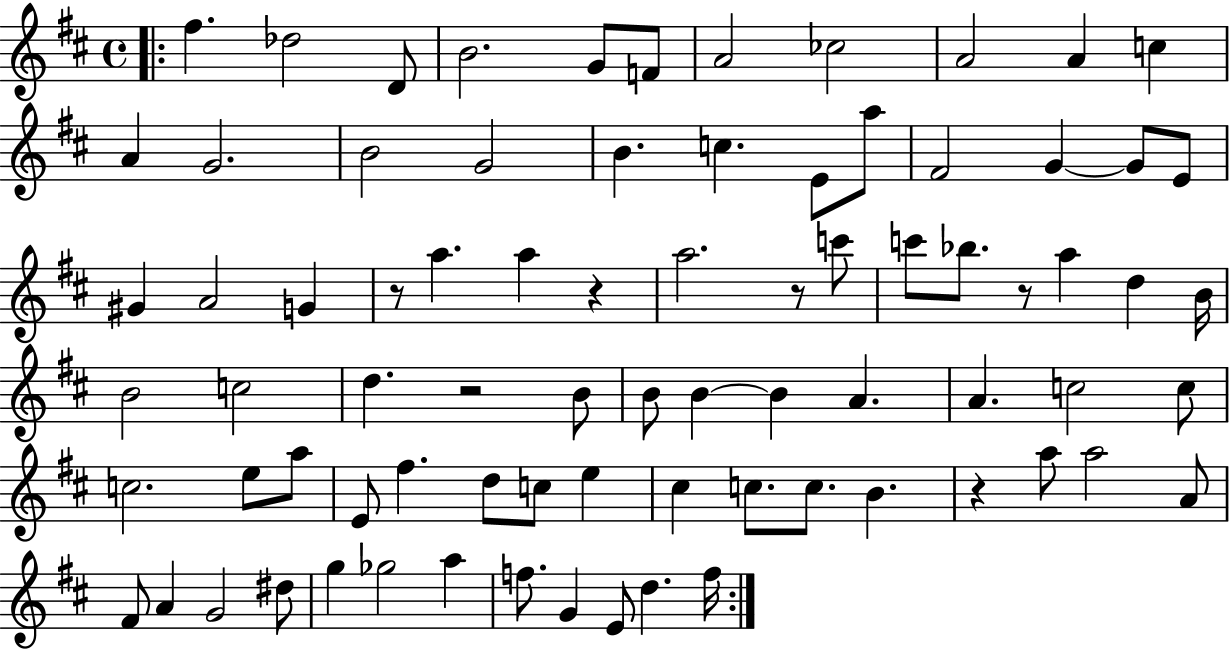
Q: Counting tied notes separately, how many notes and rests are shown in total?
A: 79